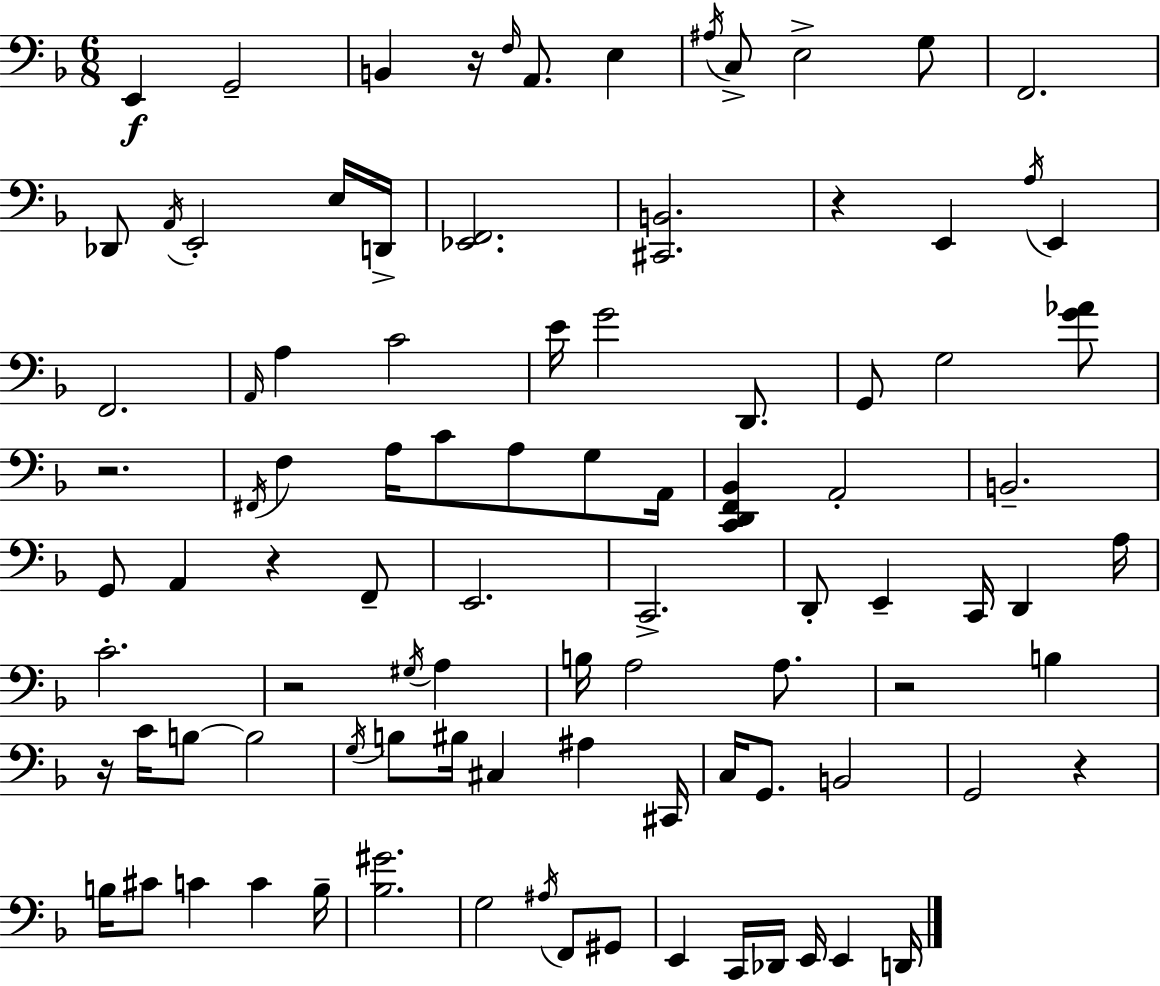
{
  \clef bass
  \numericTimeSignature
  \time 6/8
  \key d \minor
  e,4\f g,2-- | b,4 r16 \grace { f16 } a,8. e4 | \acciaccatura { ais16 } c8-> e2-> g8 | f,2. | \break des,8 \acciaccatura { a,16 } e,2-. e16 d,16-> | <ees, f,>2. | <cis, b,>2. | r4 e,4 \acciaccatura { a16 } e,4 | \break f,2. | \grace { a,16 } a4 c'2 | e'16 g'2 d,8. | g,8 g2 <g' aes'>8 | \break r2. | \acciaccatura { fis,16 } f4 a16 c'8 a8 g8 a,16 | <c, d, f, bes,>4 a,2-. | b,2.-- | \break g,8 a,4 r4 f,8-- | e,2. | c,2.-> | d,8-. e,4-- c,16 d,4 a16 | \break c'2.-. | r2 \acciaccatura { gis16 } a4 | b16 a2 a8. | r2 b4 | \break r16 c'16 b8~ b2 | \acciaccatura { g16 } b8 bis16 cis4 ais4 cis,16 | c16 g,8. b,2 | g,2 r4 | \break b16 cis'8 c'4 c'4 b16-- | <bes gis'>2. | g2 \acciaccatura { ais16 } f,8 gis,8 | e,4 c,16 des,16 e,16 e,4 d,16 | \break \bar "|."
}